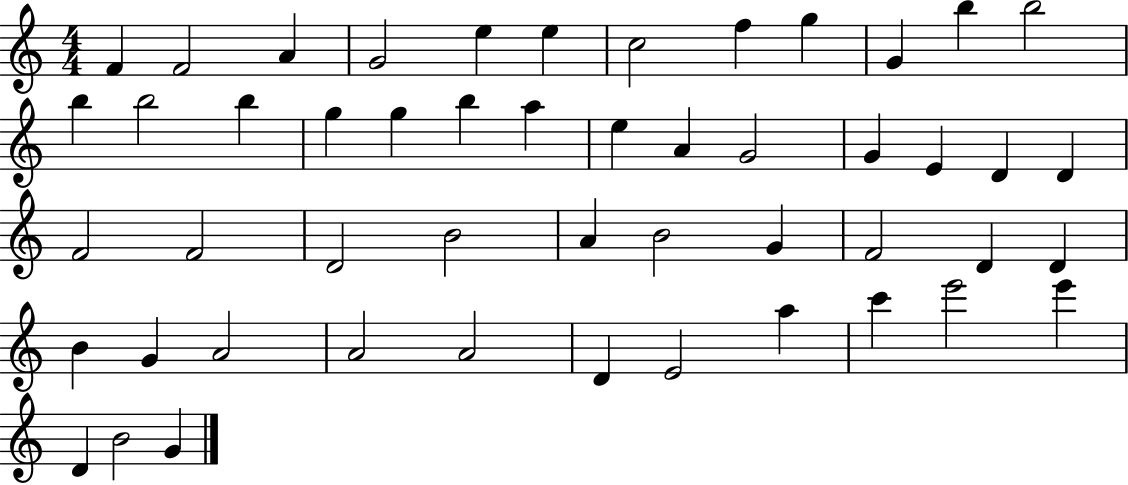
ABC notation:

X:1
T:
M:4/4
L:1/8
K:C
F2 F4 A2 | G4 e2 e2 | c4 f2 g2 | G2 b2 b4 |
b2 b4 b2 | g2 g2 b2 a2 | e2 A2 G4 | G2 E2 D2 D2 |
F4 F4 | D4 B4 | A2 B4 G2 | F4 D2 D2 |
B2 G2 A4 | A4 A4 | D2 E4 a2 | c'2 e'4 e'2 |
D2 B4 G2 |]